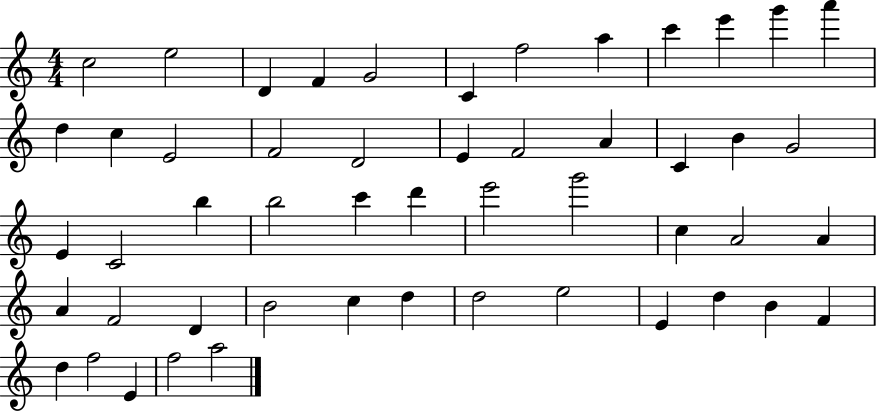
{
  \clef treble
  \numericTimeSignature
  \time 4/4
  \key c \major
  c''2 e''2 | d'4 f'4 g'2 | c'4 f''2 a''4 | c'''4 e'''4 g'''4 a'''4 | \break d''4 c''4 e'2 | f'2 d'2 | e'4 f'2 a'4 | c'4 b'4 g'2 | \break e'4 c'2 b''4 | b''2 c'''4 d'''4 | e'''2 g'''2 | c''4 a'2 a'4 | \break a'4 f'2 d'4 | b'2 c''4 d''4 | d''2 e''2 | e'4 d''4 b'4 f'4 | \break d''4 f''2 e'4 | f''2 a''2 | \bar "|."
}